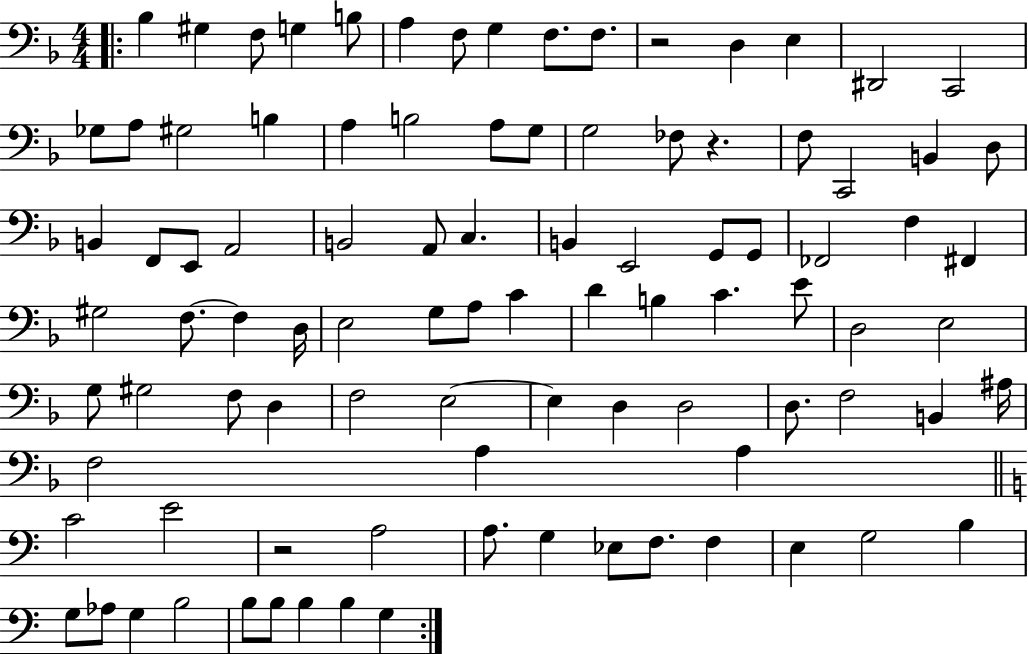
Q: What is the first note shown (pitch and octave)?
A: Bb3